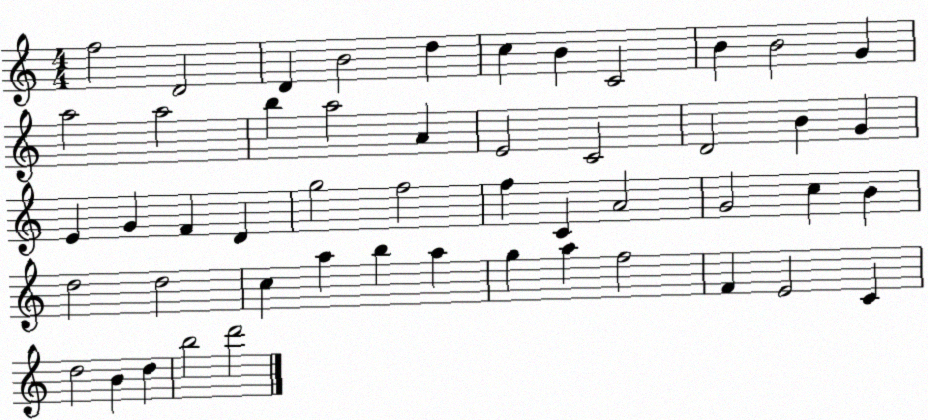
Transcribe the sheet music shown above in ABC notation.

X:1
T:
M:4/4
L:1/8
K:C
f4 D4 | D2 B4 d2 | c2 B2 C4 | B2 B4 G2 |
a4 a4 | b2 a4 A2 | E4 C4 | D4 B2 G2 |
E2 G2 F2 D2 | g4 f4 | f2 C2 A4 | G4 c2 B2 |
d4 d4 | c2 a2 b2 a2 | g2 a2 f4 | F2 E4 C2 |
d4 B2 d2 | b4 d'4 |]